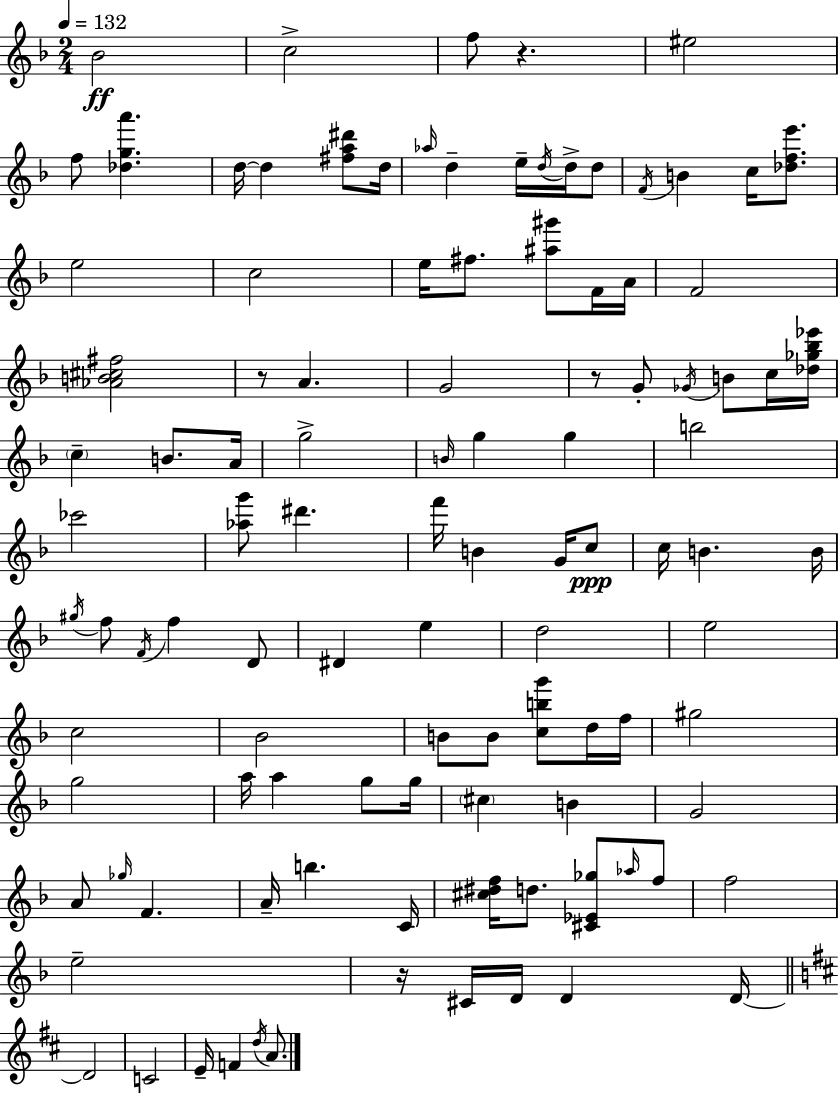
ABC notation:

X:1
T:
M:2/4
L:1/8
Q:1/4=132
K:Dm
!ff!B4 | !accent!c4 | f z3 | ^e4 |
f [_dga']3 | d/2- d2 [^fa^d'] =d/2 | {_a/2} !tenuto!d2 !tenuto!e/2 {/d/2} !accent!d/2 d | {/F/2} =B2 c/2 [_dfe']3/2 |
e4 | c4 | e/2 ^f3/2 [^a^g'] =F/2 =A/2 | F4 |
[_A=B^c^f]4 | z A3 | G4 | z .G {/_G/2} =B c/2 [_d_g_b_e']/2 |
!tenuto!c2 =B3/2 A/2 | !accent!g4 | {=B/2} g2 g2 | =b4 |
_c'4 | [_ag'] ^d'3 | f'/2 =B2 G/2 !ppp!c | c/2 =B3 =B/2 |
{/^g/2} f {/F/2} f2 D | ^D2 e2 | d4 | e4 |
c4 | B4 | =B =B [c=bg'] d/2 f/2 | ^g4 |
g4 | a/2 a2 g g/2 | ^c2 =B2 | G4 |
A {_g/2} F3 | !tenuto!A/2 =b3 C/2 | [^c^df]/2 =d3/2 [^C_E_g] {_a/2} f | f4 |
!tenuto!e4 | z/2 ^C/2 D/2 D2 D/2- ||
K:D
D4 | =C4 | !tenuto!E/2 =F2 {/d/2} A3/2 |]